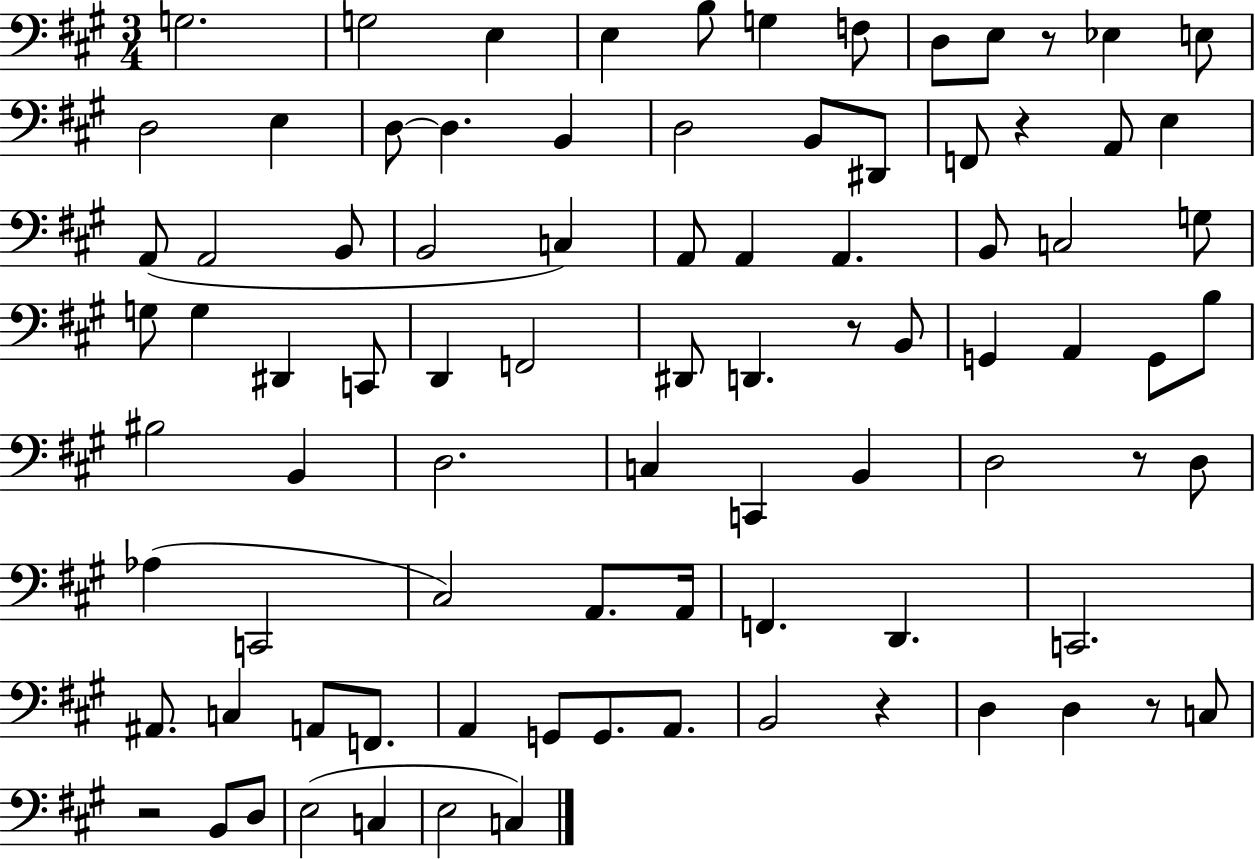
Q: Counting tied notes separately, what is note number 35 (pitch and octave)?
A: G3